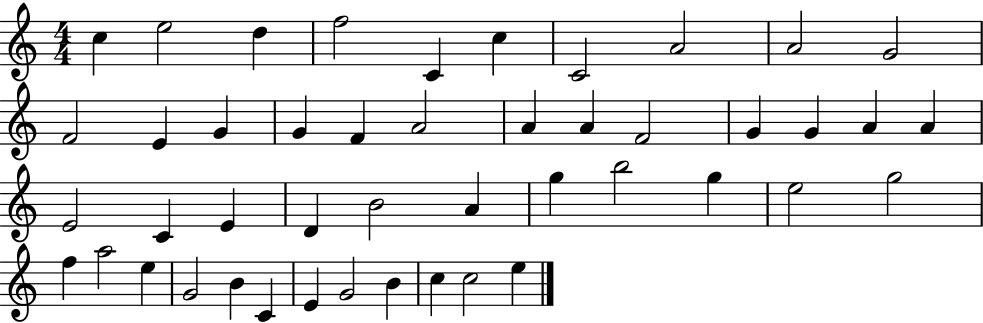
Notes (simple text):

C5/q E5/h D5/q F5/h C4/q C5/q C4/h A4/h A4/h G4/h F4/h E4/q G4/q G4/q F4/q A4/h A4/q A4/q F4/h G4/q G4/q A4/q A4/q E4/h C4/q E4/q D4/q B4/h A4/q G5/q B5/h G5/q E5/h G5/h F5/q A5/h E5/q G4/h B4/q C4/q E4/q G4/h B4/q C5/q C5/h E5/q